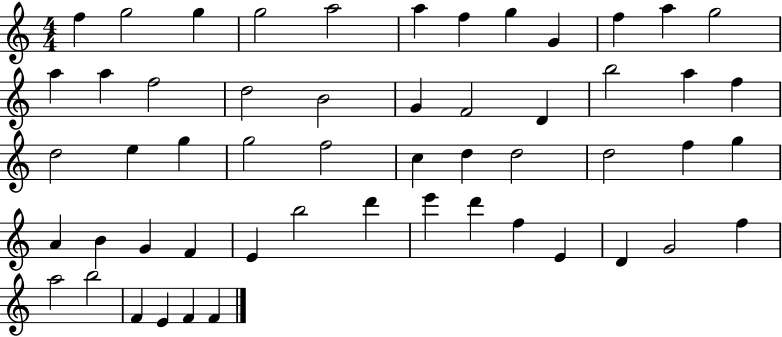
{
  \clef treble
  \numericTimeSignature
  \time 4/4
  \key c \major
  f''4 g''2 g''4 | g''2 a''2 | a''4 f''4 g''4 g'4 | f''4 a''4 g''2 | \break a''4 a''4 f''2 | d''2 b'2 | g'4 f'2 d'4 | b''2 a''4 f''4 | \break d''2 e''4 g''4 | g''2 f''2 | c''4 d''4 d''2 | d''2 f''4 g''4 | \break a'4 b'4 g'4 f'4 | e'4 b''2 d'''4 | e'''4 d'''4 f''4 e'4 | d'4 g'2 f''4 | \break a''2 b''2 | f'4 e'4 f'4 f'4 | \bar "|."
}